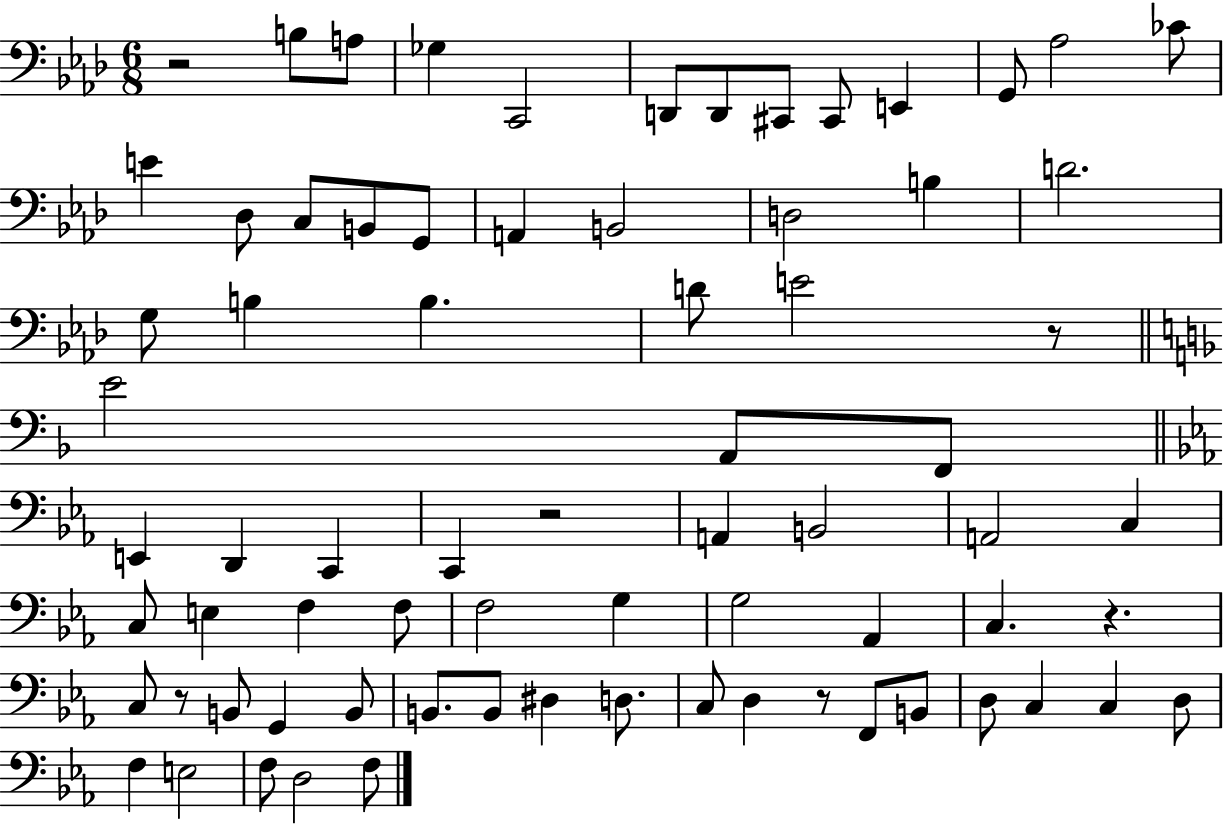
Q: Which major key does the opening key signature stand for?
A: Ab major